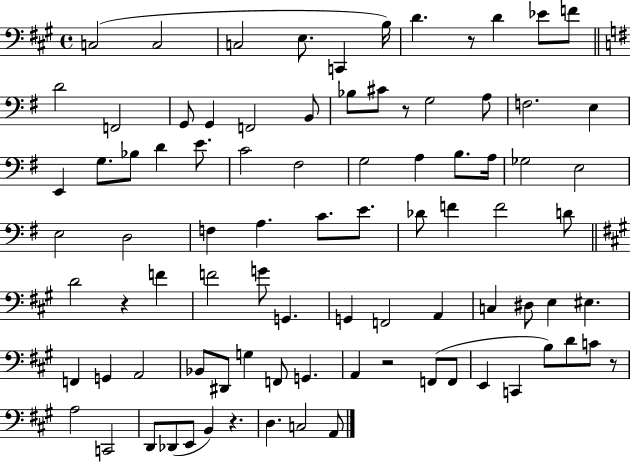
{
  \clef bass
  \time 4/4
  \defaultTimeSignature
  \key a \major
  c2( c2 | c2 e8. c,4 b16) | d'4. r8 d'4 ees'8 f'8 | \bar "||" \break \key g \major d'2 f,2 | g,8 g,4 f,2 b,8 | bes8 cis'8 r8 g2 a8 | f2. e4 | \break e,4 g8. bes8 d'4 e'8. | c'2 fis2 | g2 a4 b8. a16 | ges2 e2 | \break e2 d2 | f4 a4. c'8. e'8. | des'8 f'4 f'2 d'8 | \bar "||" \break \key a \major d'2 r4 f'4 | f'2 g'8 g,4. | g,4 f,2 a,4 | c4 dis8 e4 eis4. | \break f,4 g,4 a,2 | bes,8 dis,8 g4 f,8 g,4. | a,4 r2 f,8( f,8 | e,4 c,4 b8) d'8 c'8 r8 | \break a2 c,2 | d,8 des,8( e,8 b,4) r4. | d4. c2 a,8 | \bar "|."
}